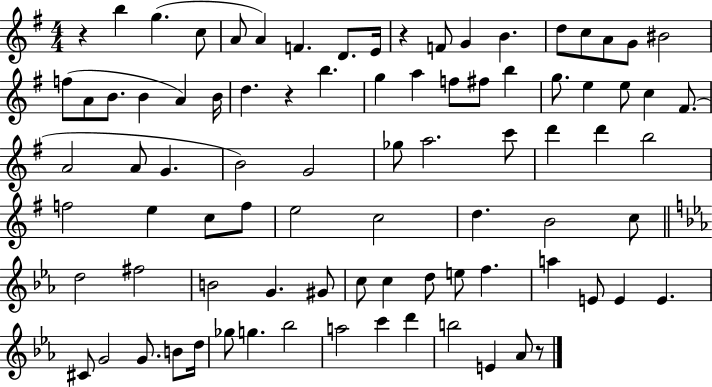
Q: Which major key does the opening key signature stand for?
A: G major